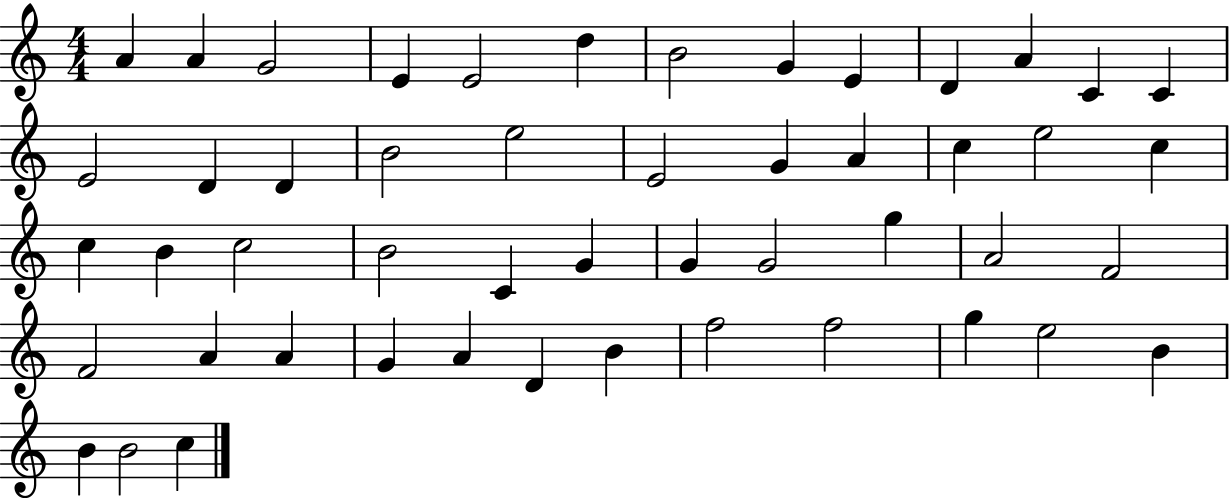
A4/q A4/q G4/h E4/q E4/h D5/q B4/h G4/q E4/q D4/q A4/q C4/q C4/q E4/h D4/q D4/q B4/h E5/h E4/h G4/q A4/q C5/q E5/h C5/q C5/q B4/q C5/h B4/h C4/q G4/q G4/q G4/h G5/q A4/h F4/h F4/h A4/q A4/q G4/q A4/q D4/q B4/q F5/h F5/h G5/q E5/h B4/q B4/q B4/h C5/q